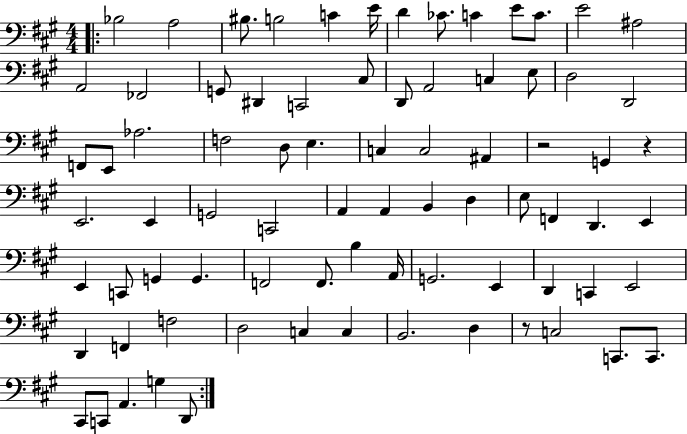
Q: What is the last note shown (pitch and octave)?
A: D2